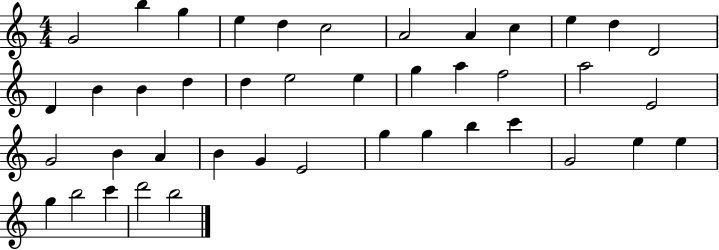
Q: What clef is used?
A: treble